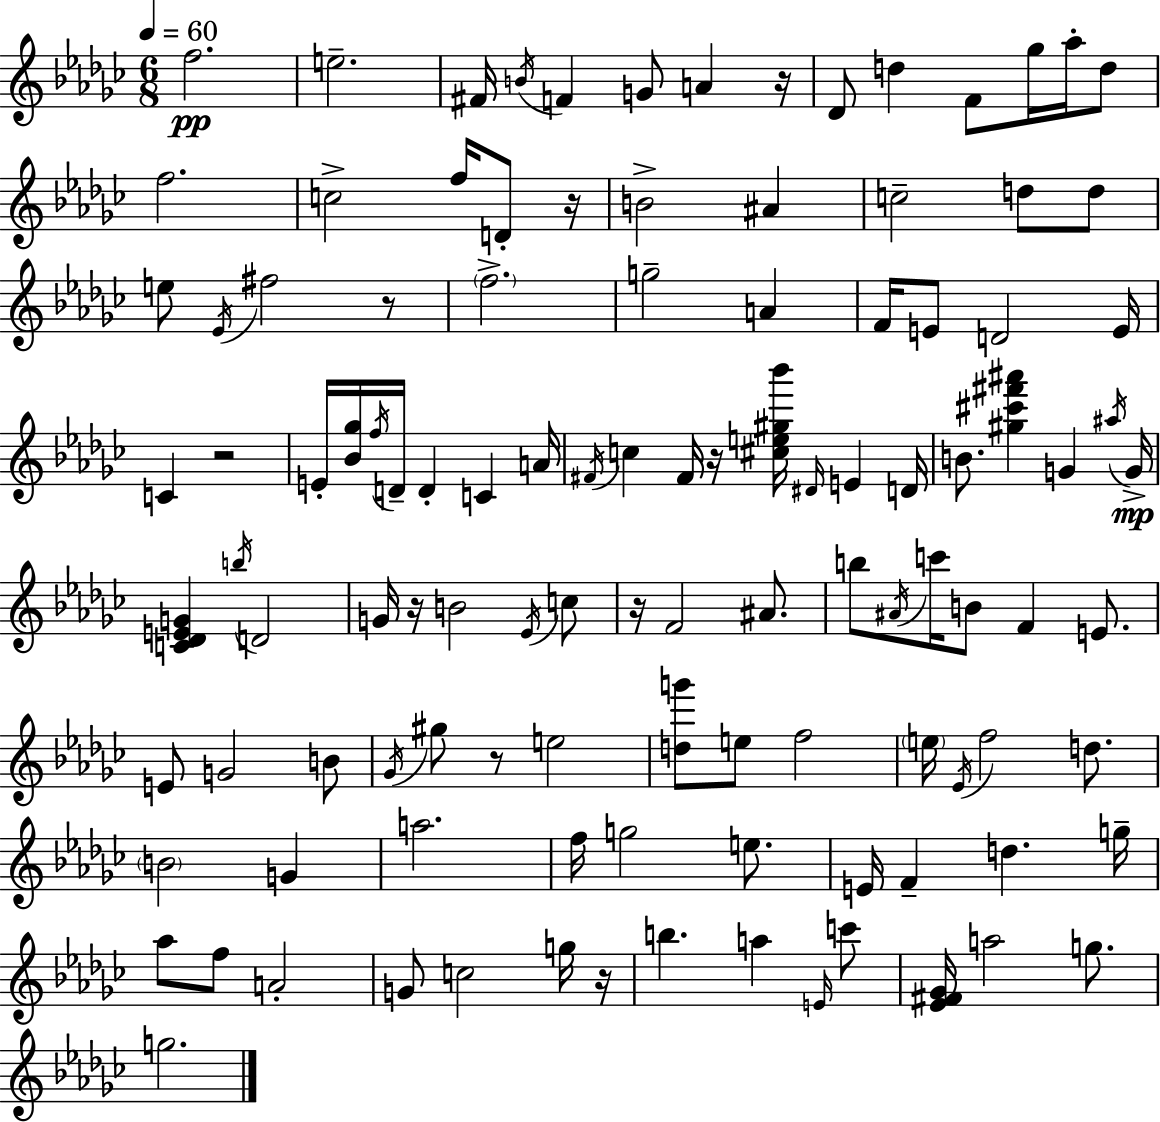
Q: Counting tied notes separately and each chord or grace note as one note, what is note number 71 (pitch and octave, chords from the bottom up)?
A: Gb4